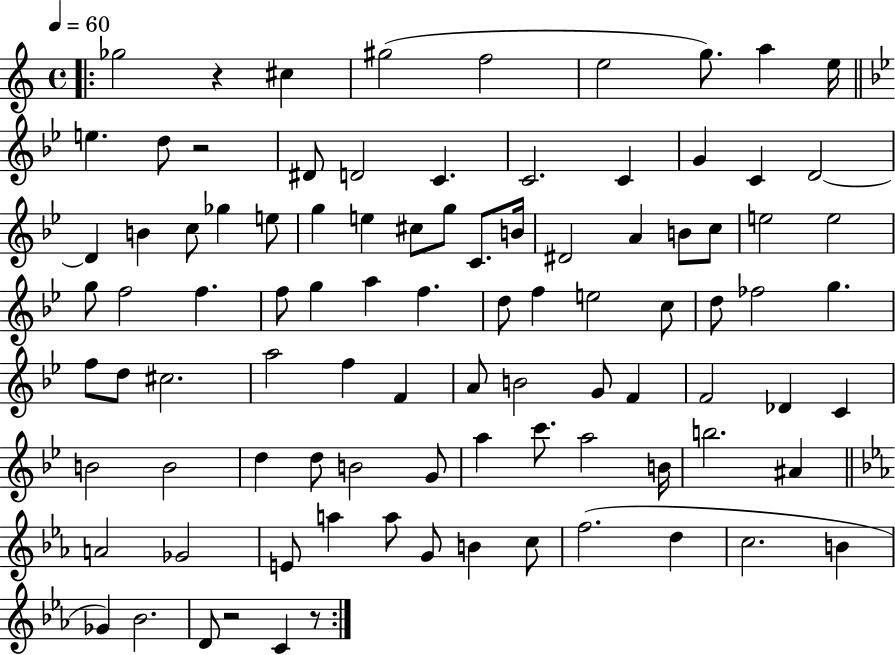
X:1
T:
M:C
L:1/8
Q:1/4=60
K:C
|: _g4 z2 ^c2 | (^g4 f4 | e4 g3/2) a2 e/2 ||
K:Gm
=e3 d z4 | ^D =D4 C3 | C6 C2 | G2 C2 D4- |
D2 =B2 c _g2 =e | g2 =e2 ^c g =C3/2 =B/2 | ^D4 A2 =B c | =e4 =e4 |
g f4 f3 | f g2 a2 f3 | d f2 =e4 c | d _f4 g3 |
f d ^c6 | a4 f2 F2 | A =B4 G F2 | F4 _D2 C2 |
=B4 =B4 | d2 d =B4 G | a2 c'3/2 a4 =B/2 | =b6 ^A2 ||
K:Cm
=A4 _G4 | =E =a2 =a G =B2 c | (f6 d2 | c6 =B2 |
_G2) B6 | D z4 C2 z :|